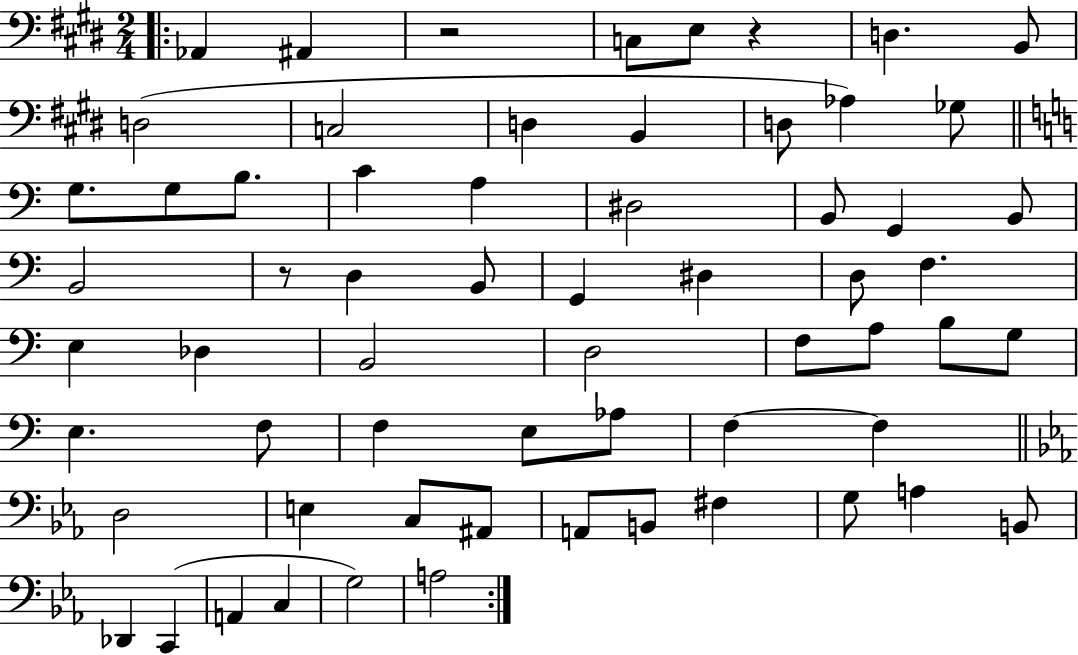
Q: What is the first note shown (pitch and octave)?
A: Ab2